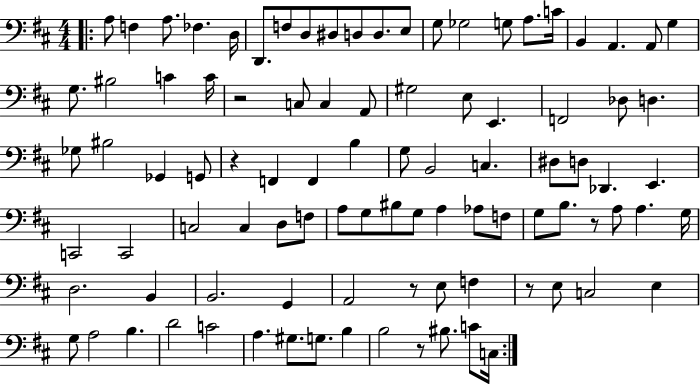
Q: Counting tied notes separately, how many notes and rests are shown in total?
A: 95